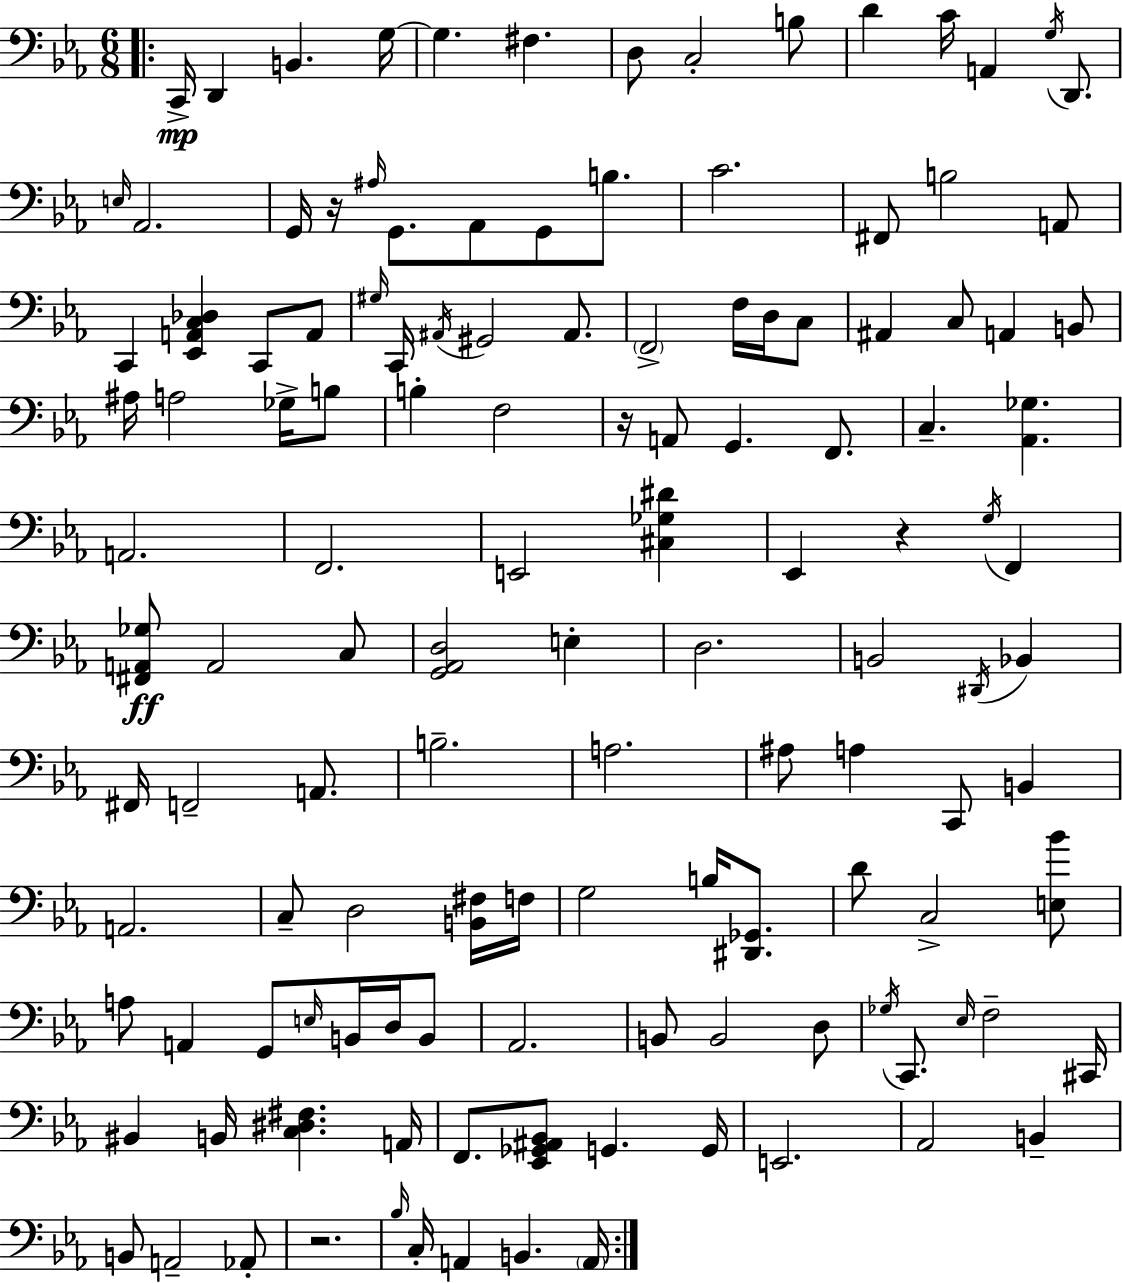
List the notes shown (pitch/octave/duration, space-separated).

C2/s D2/q B2/q. G3/s G3/q. F#3/q. D3/e C3/h B3/e D4/q C4/s A2/q {G3/s} D2/e. {E3/s} Ab2/h. G2/s R/s {A#3/s} G2/e. Ab2/e G2/e B3/e. C4/h. F#2/e B3/h A2/e C2/q [Eb2,A2,C3,Db3]/q C2/e A2/e {G#3/s} C2/s {A#2/s} G#2/h A#2/e. F2/h F3/s D3/s C3/e A#2/q C3/e A2/q B2/e A#3/s A3/h Gb3/s B3/e B3/q F3/h R/s A2/e G2/q. F2/e. C3/q. [Ab2,Gb3]/q. A2/h. F2/h. E2/h [C#3,Gb3,D#4]/q Eb2/q R/q {G3/s} F2/q [F#2,A2,Gb3]/e A2/h C3/e [G2,Ab2,D3]/h E3/q D3/h. B2/h {D#2/s} Bb2/q F#2/s F2/h A2/e. B3/h. A3/h. A#3/e A3/q C2/e B2/q A2/h. C3/e D3/h [B2,F#3]/s F3/s G3/h B3/s [D#2,Gb2]/e. D4/e C3/h [E3,Bb4]/e A3/e A2/q G2/e {E3/s} B2/s D3/s B2/e Ab2/h. B2/e B2/h D3/e {Gb3/s} C2/e. {Eb3/s} F3/h C#2/s B#2/q B2/s [C3,D#3,F#3]/q. A2/s F2/e. [Eb2,Gb2,A#2,Bb2]/e G2/q. G2/s E2/h. Ab2/h B2/q B2/e A2/h Ab2/e R/h. {Bb3/s} C3/s A2/q B2/q. A2/s